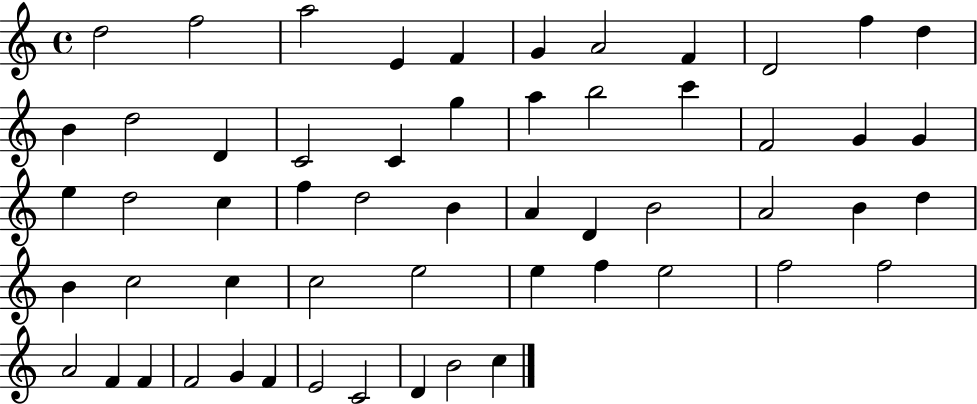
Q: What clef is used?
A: treble